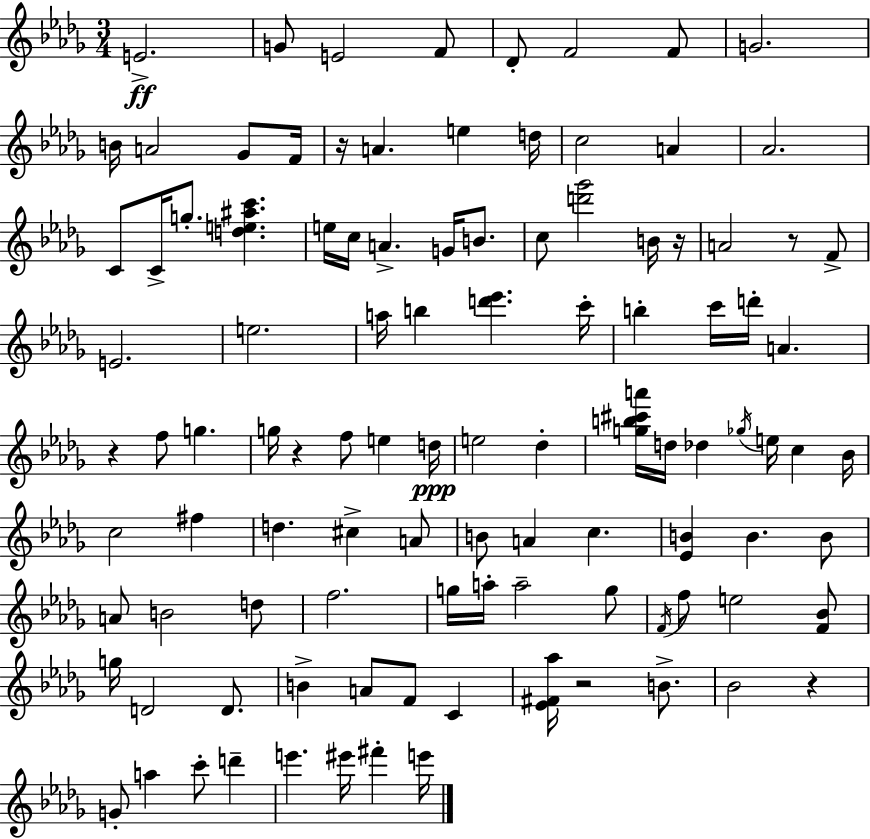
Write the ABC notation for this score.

X:1
T:
M:3/4
L:1/8
K:Bbm
!ff!!accent!=E6 | =G =E4 F | .D F4 F | =G6 |
=B/2 =A4 G F/2 | z/2 =A3 =e2 =d/2 | c4 =A2 | A6 |
C !accent!C/2 .=g3/2 [=d=e^ac']3 | =e/2 c/2 !accent!=A3 =G/2 =B3/2 | c [=d'g']4 =B/2 z/2 | =A4 z !accent!F |
=E6 | =e6 | =a/2 =b2 [=d'e']3 .c'/2 | .=b2 c'/2 .=d'/2 =A3 |
z2 f =g3 | =g/2 z2 f =e2 !ppp!=d/2 | =e4 .d2 | [=g=b^c'=a']/2 =d/2 _d2 {/_g/2} =e/2 =c2 _B/2 |
c4 ^f2 | =d3 !accent!^c2 =A | =B =A2 c3 | [E=B]2 =B3 =B |
=A =B4 =d | f6 | =g/2 .=a/2 !tenuto!=a4 =g | {/F/2} f =e4 [FB] |
=g/2 =D4 =D3/2 | !accent!=B2 =A F C2 | [E^Fa]/2 z4 !accent!=B3/2 | B4 z2 |
.=G =a2 .c' !tenuto!=d'2 | =e'3 ^e'/2 .^f'2 =e'/2 |]